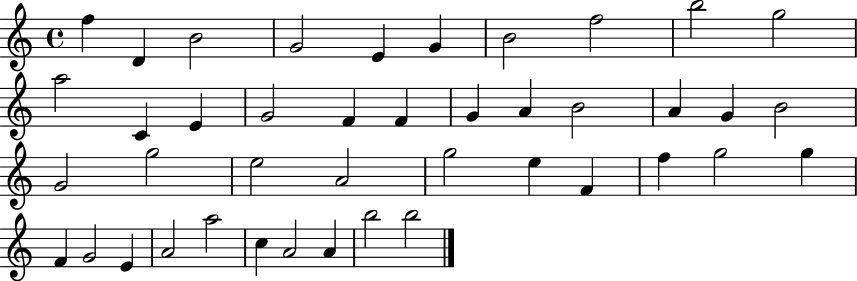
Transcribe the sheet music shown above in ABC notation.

X:1
T:
M:C
L:1/8
K:C
f2 D2 B4 | G4 E2 G2 | B4 f4 | b4 g4 |
a4 C2 E2 | G4 F2 F2 | G2 A2 B4 | A2 G2 B4 |
G4 g4 | e4 A4 | g4 e2 F2 | f2 g4 g2 |
F2 G4 E2 | A4 a4 | c2 A4 A2 | b4 b4 |]